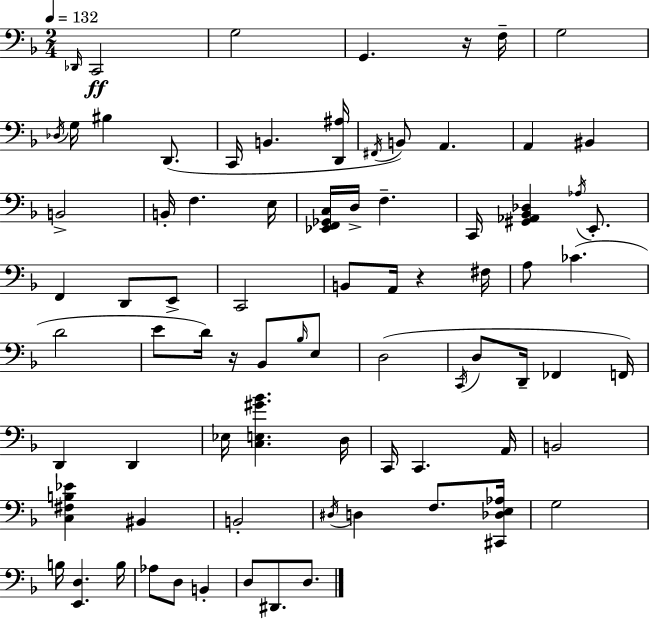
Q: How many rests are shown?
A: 3